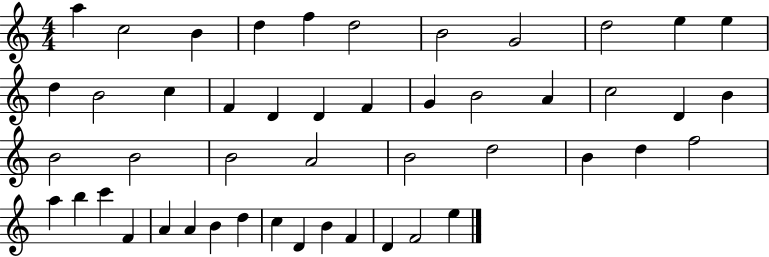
A5/q C5/h B4/q D5/q F5/q D5/h B4/h G4/h D5/h E5/q E5/q D5/q B4/h C5/q F4/q D4/q D4/q F4/q G4/q B4/h A4/q C5/h D4/q B4/q B4/h B4/h B4/h A4/h B4/h D5/h B4/q D5/q F5/h A5/q B5/q C6/q F4/q A4/q A4/q B4/q D5/q C5/q D4/q B4/q F4/q D4/q F4/h E5/q